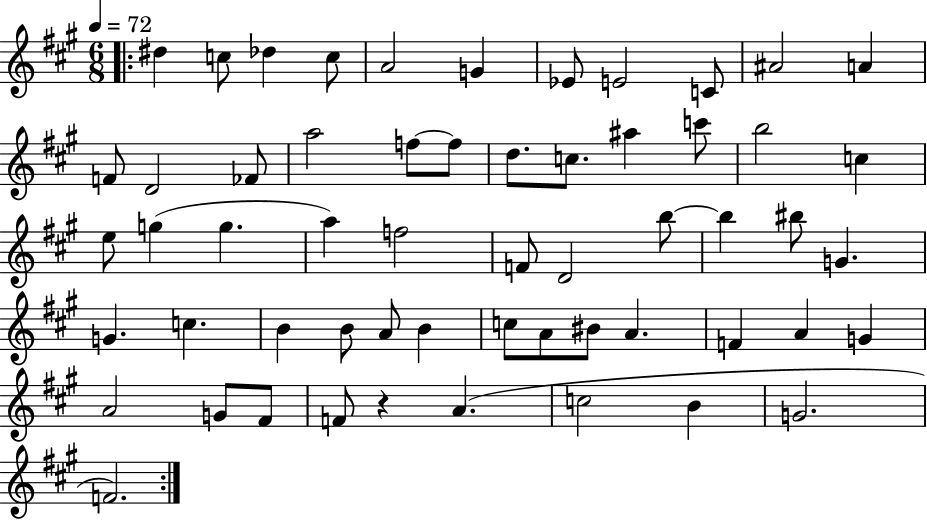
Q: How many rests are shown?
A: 1